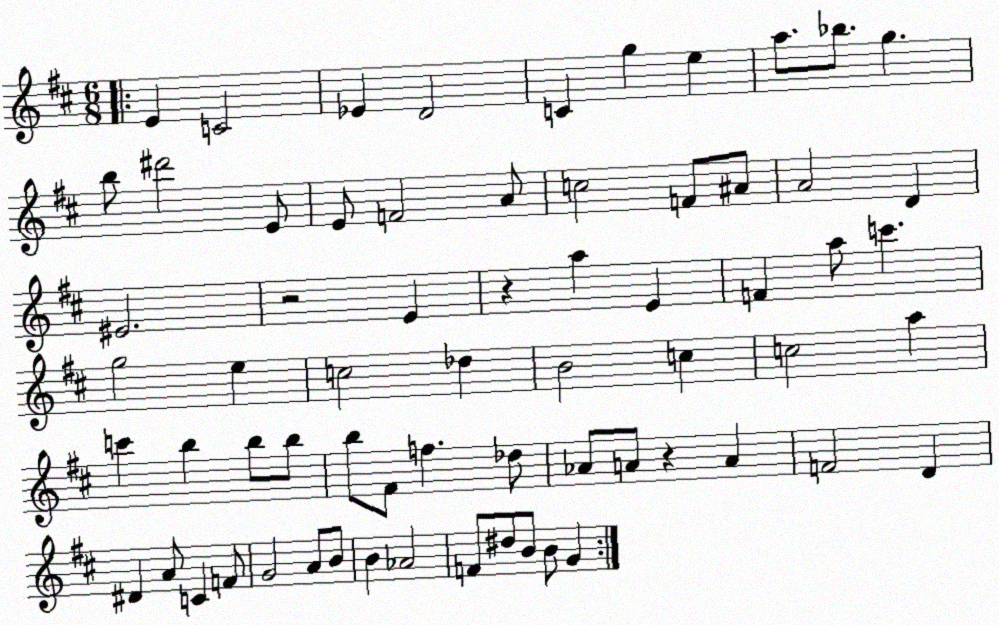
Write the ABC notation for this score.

X:1
T:
M:6/8
L:1/8
K:D
|: E2 =C4 | _E2 D4 | =C2 g2 e2 | a3/2 _b3/2 g3 |
b ^d'4 E | E =F4 A | =c4 =F ^A | A4 D2 |
^E6 | z4 E2 | z2 a2 E2 | =F2 a =c'3 |
g4 e2 | =c4 _d2 | B4 =c2 | =c4 a2 |
=c'2 b2 b b | b F =f3 _d | _A =A z2 =A2 | =F4 D2 |
^D2 A =C2 =F | G4 A B | B2 _A4 | =F ^d B B G2 :|